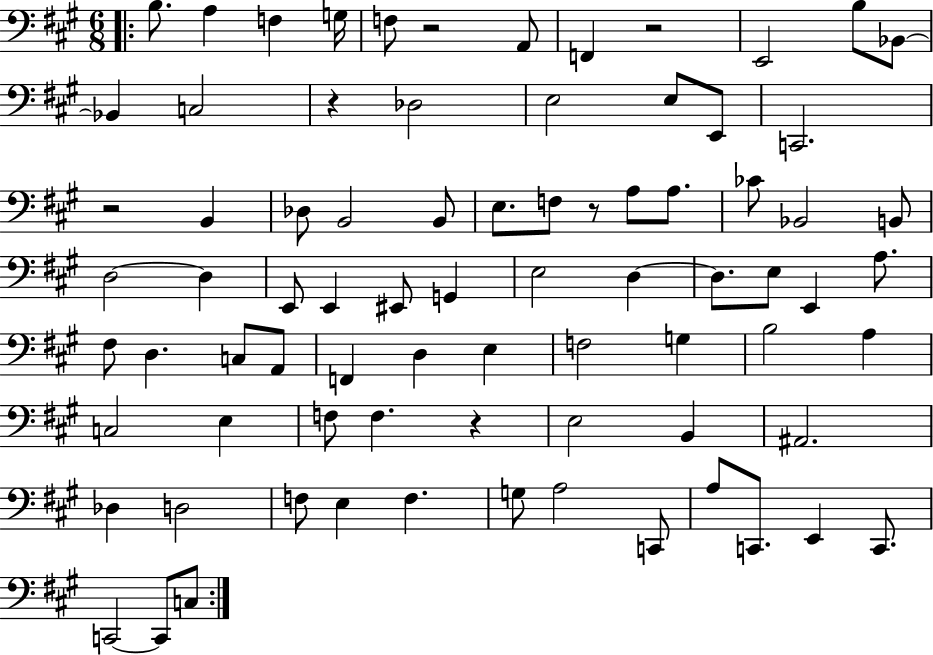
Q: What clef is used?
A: bass